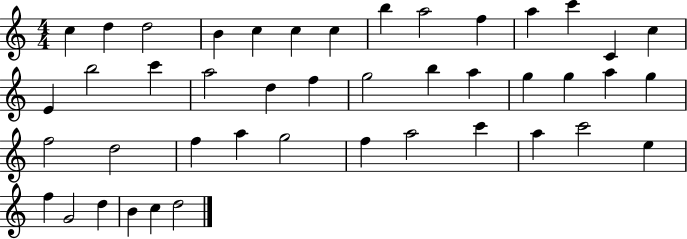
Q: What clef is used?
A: treble